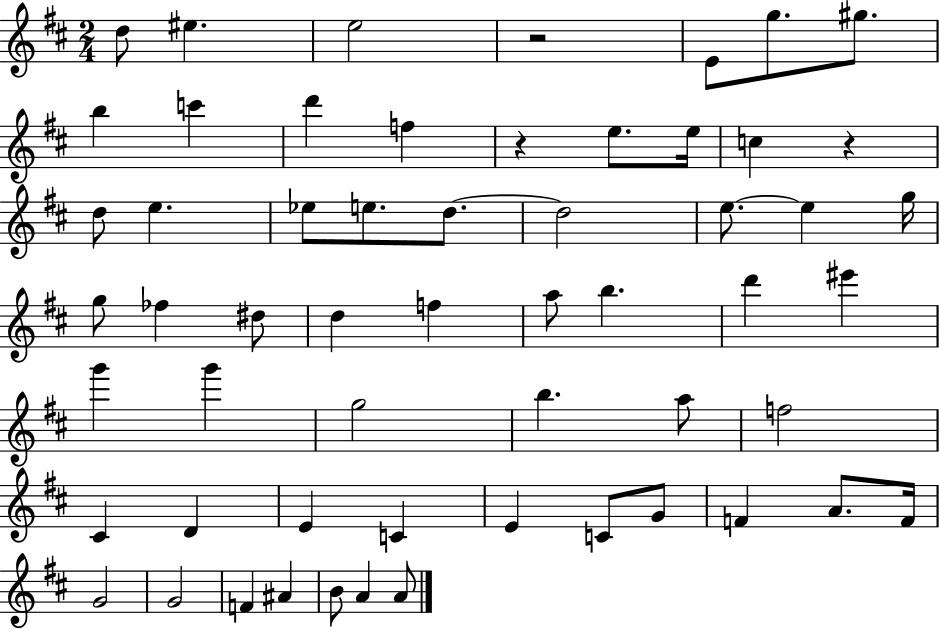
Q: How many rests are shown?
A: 3